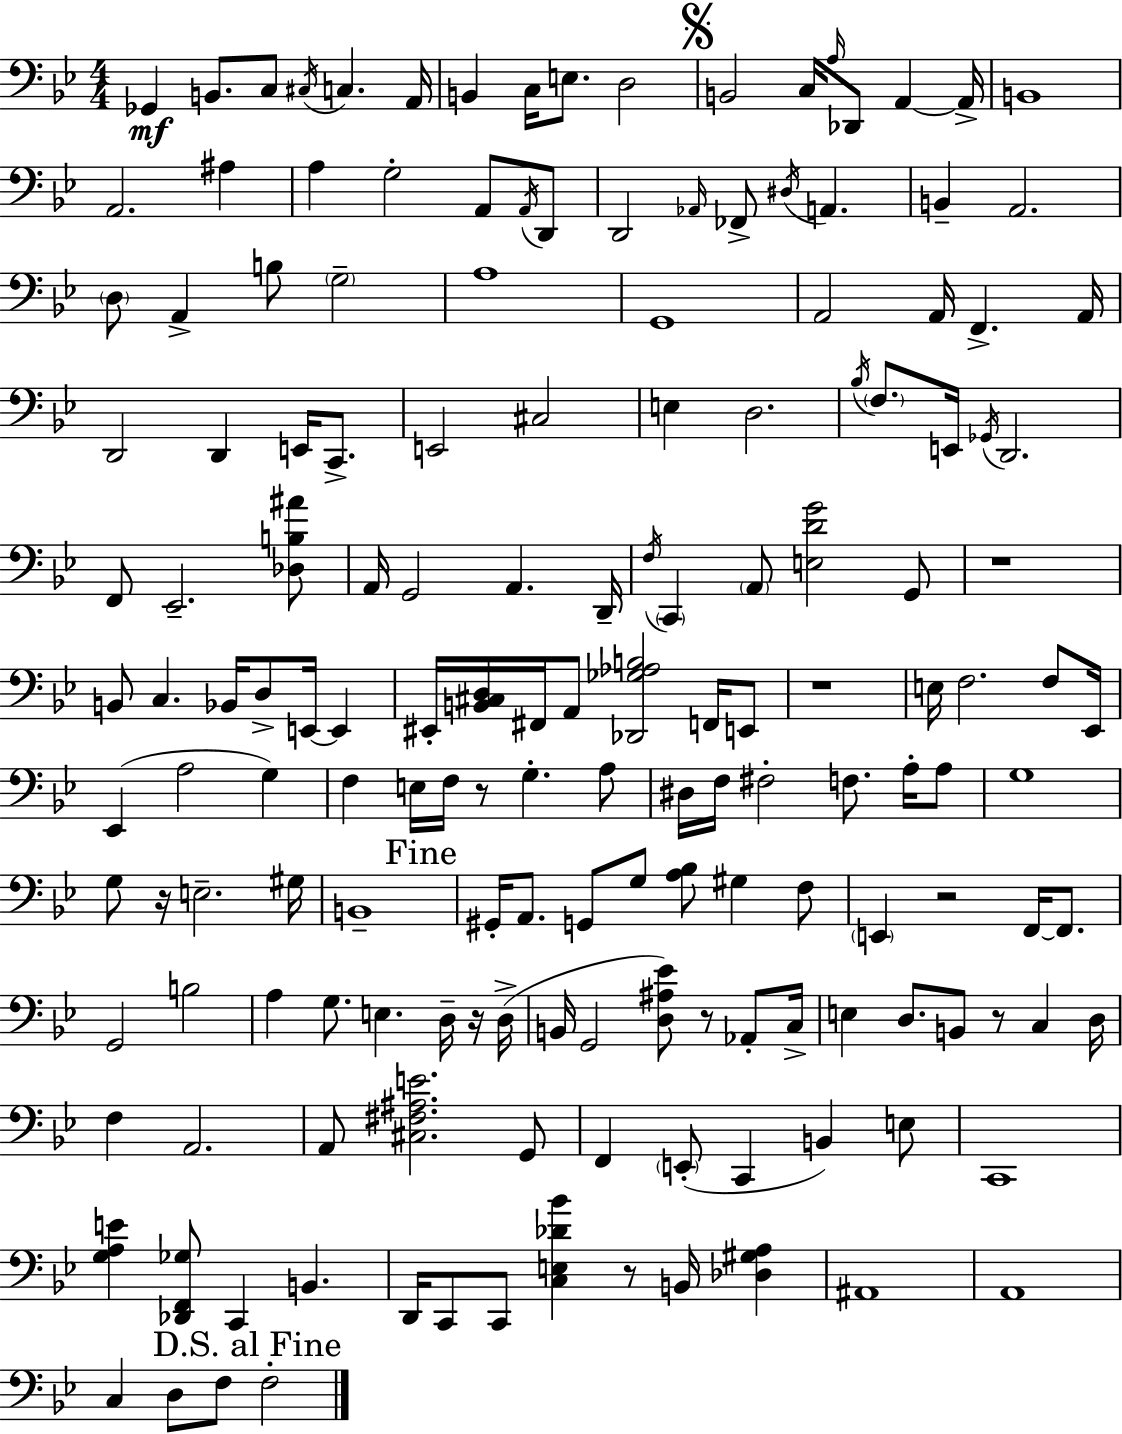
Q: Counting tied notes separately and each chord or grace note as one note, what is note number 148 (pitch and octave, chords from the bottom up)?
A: [C3,E3,Db4,Bb4]